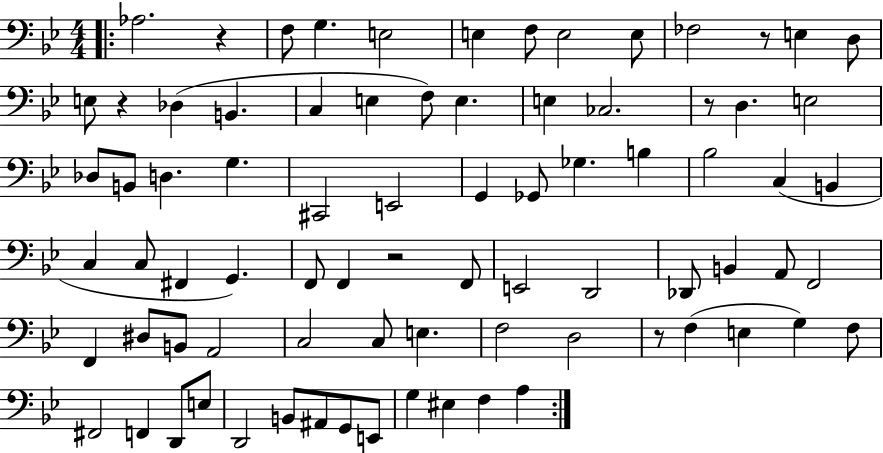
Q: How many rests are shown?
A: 6